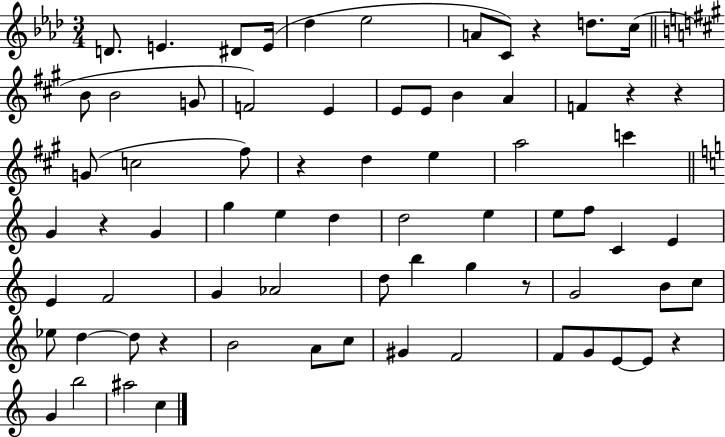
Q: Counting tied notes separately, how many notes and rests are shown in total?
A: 72